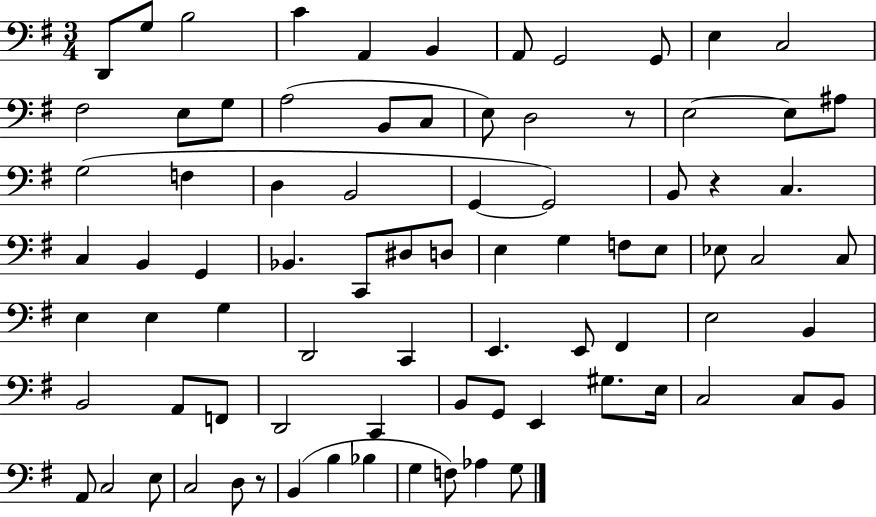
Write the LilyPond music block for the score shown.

{
  \clef bass
  \numericTimeSignature
  \time 3/4
  \key g \major
  d,8 g8 b2 | c'4 a,4 b,4 | a,8 g,2 g,8 | e4 c2 | \break fis2 e8 g8 | a2( b,8 c8 | e8) d2 r8 | e2~ e8 ais8 | \break g2( f4 | d4 b,2 | g,4~ g,2) | b,8 r4 c4. | \break c4 b,4 g,4 | bes,4. c,8 dis8 d8 | e4 g4 f8 e8 | ees8 c2 c8 | \break e4 e4 g4 | d,2 c,4 | e,4. e,8 fis,4 | e2 b,4 | \break b,2 a,8 f,8 | d,2 c,4 | b,8 g,8 e,4 gis8. e16 | c2 c8 b,8 | \break a,8 c2 e8 | c2 d8 r8 | b,4( b4 bes4 | g4 f8) aes4 g8 | \break \bar "|."
}